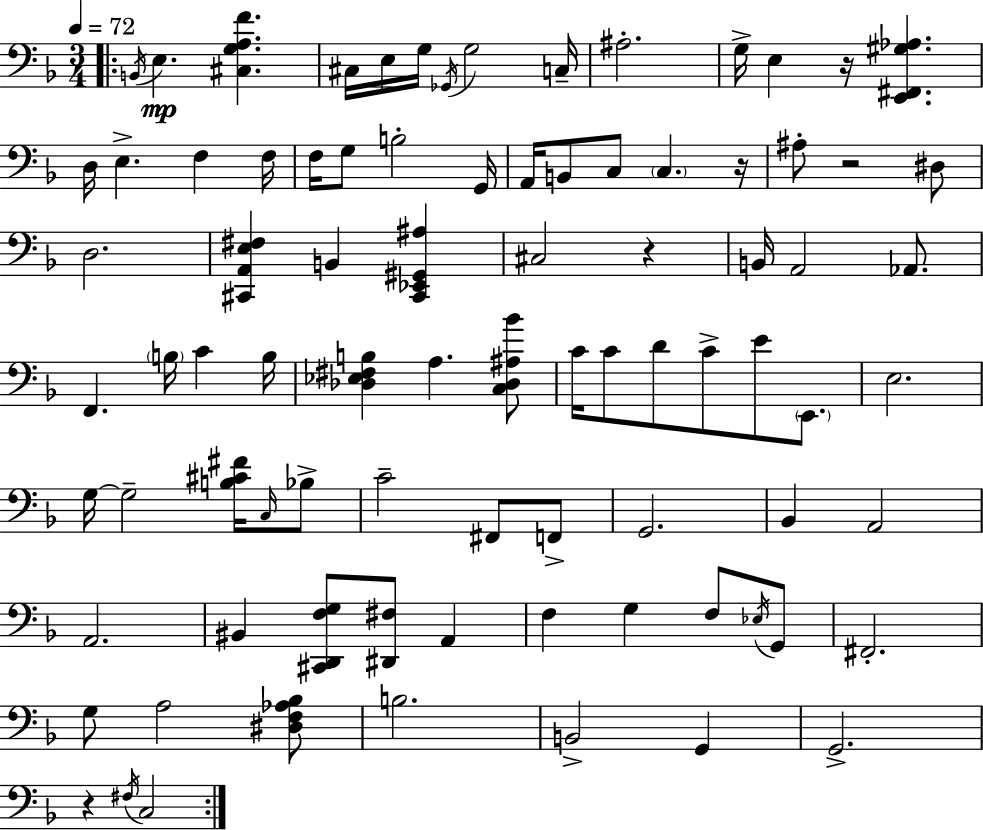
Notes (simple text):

{B2/s} E3/q. [C#3,G3,A3,F4]/q. C#3/s E3/s G3/s {Gb2/s} G3/h C3/s A#3/h. G3/s E3/q R/s [E2,F#2,G#3,Ab3]/q. D3/s E3/q. F3/q F3/s F3/s G3/e B3/h G2/s A2/s B2/e C3/e C3/q. R/s A#3/e R/h D#3/e D3/h. [C#2,A2,E3,F#3]/q B2/q [C#2,Eb2,G#2,A#3]/q C#3/h R/q B2/s A2/h Ab2/e. F2/q. B3/s C4/q B3/s [Db3,Eb3,F#3,B3]/q A3/q. [C3,Db3,A#3,Bb4]/e C4/s C4/e D4/e C4/e E4/e E2/e. E3/h. G3/s G3/h [B3,C#4,F#4]/s {C3/s} Bb3/e C4/h F#2/e F2/e G2/h. Bb2/q A2/h A2/h. B#2/q [C#2,D2,F3,G3]/e [D#2,F#3]/e A2/q F3/q G3/q F3/e {Eb3/s} G2/e F#2/h. G3/e A3/h [D#3,F3,Ab3,Bb3]/e B3/h. B2/h G2/q G2/h. R/q {F#3/s} C3/h